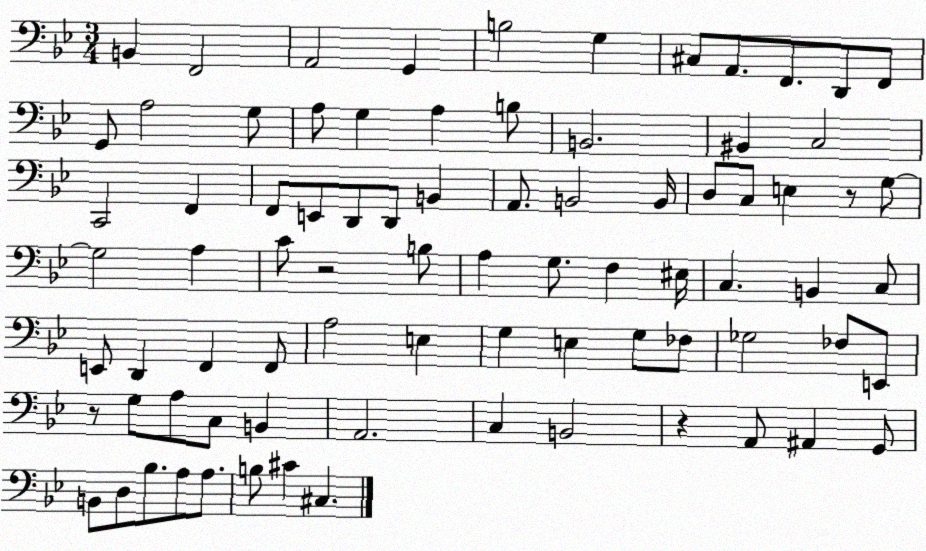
X:1
T:
M:3/4
L:1/8
K:Bb clef=bass
=B,,2 F,,4 | A,,4 G,,2 | =B,4 G,2 | ^C, A,,3/2 F,,3/2 D,, F,, |
G,, A,4 G, | A, G,2 A,2 =B, | =B,,6 | ^B,,2 C,4 |
C,,4 F,,2 | F,, =E,, D,, D,, =B,,2 | A,,3/2 =B,,4 =B,,/2 | D, C, =E,2 z G,- |
G,4 A,2 | C z4 =B, | A,2 G,3/2 F,2 ^E,/2 | C,3 =B,,2 C, |
=E,, D,,2 F,,2 F,, | A,4 =E,2 | G,2 =E,2 G, _F, | _G,4 _F, =E,, |
z G, A, C, =B,,2 | A,,6 | C,2 =B,,4 | z2 A,, ^A,,2 G,, |
=B,, D, _B,3/2 A, A,3/2 | =B, ^C2 ^C,3 |]